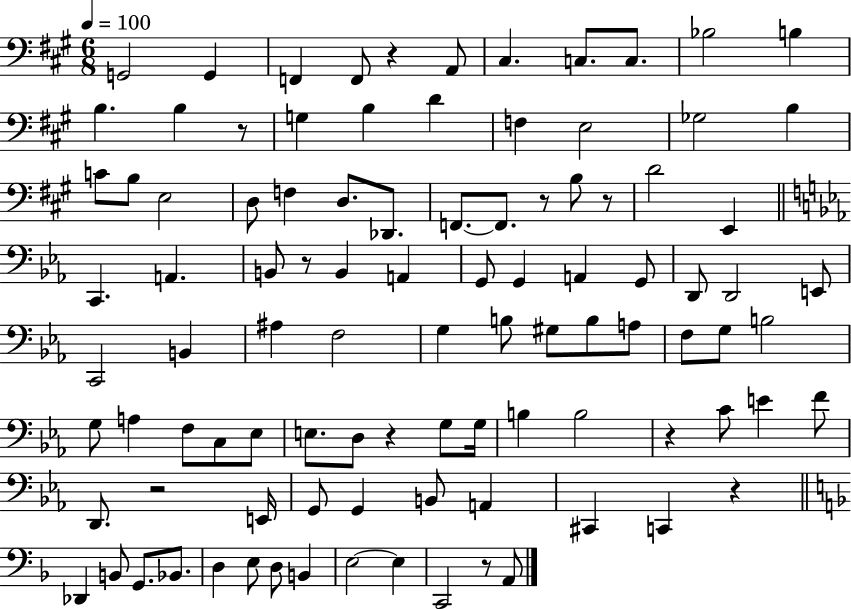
G2/h G2/q F2/q F2/e R/q A2/e C#3/q. C3/e. C3/e. Bb3/h B3/q B3/q. B3/q R/e G3/q B3/q D4/q F3/q E3/h Gb3/h B3/q C4/e B3/e E3/h D3/e F3/q D3/e. Db2/e. F2/e. F2/e. R/e B3/e R/e D4/h E2/q C2/q. A2/q. B2/e R/e B2/q A2/q G2/e G2/q A2/q G2/e D2/e D2/h E2/e C2/h B2/q A#3/q F3/h G3/q B3/e G#3/e B3/e A3/e F3/e G3/e B3/h G3/e A3/q F3/e C3/e Eb3/e E3/e. D3/e R/q G3/e G3/s B3/q B3/h R/q C4/e E4/q F4/e D2/e. R/h E2/s G2/e G2/q B2/e A2/q C#2/q C2/q R/q Db2/q B2/e G2/e. Bb2/e. D3/q E3/e D3/e B2/q E3/h E3/q C2/h R/e A2/e